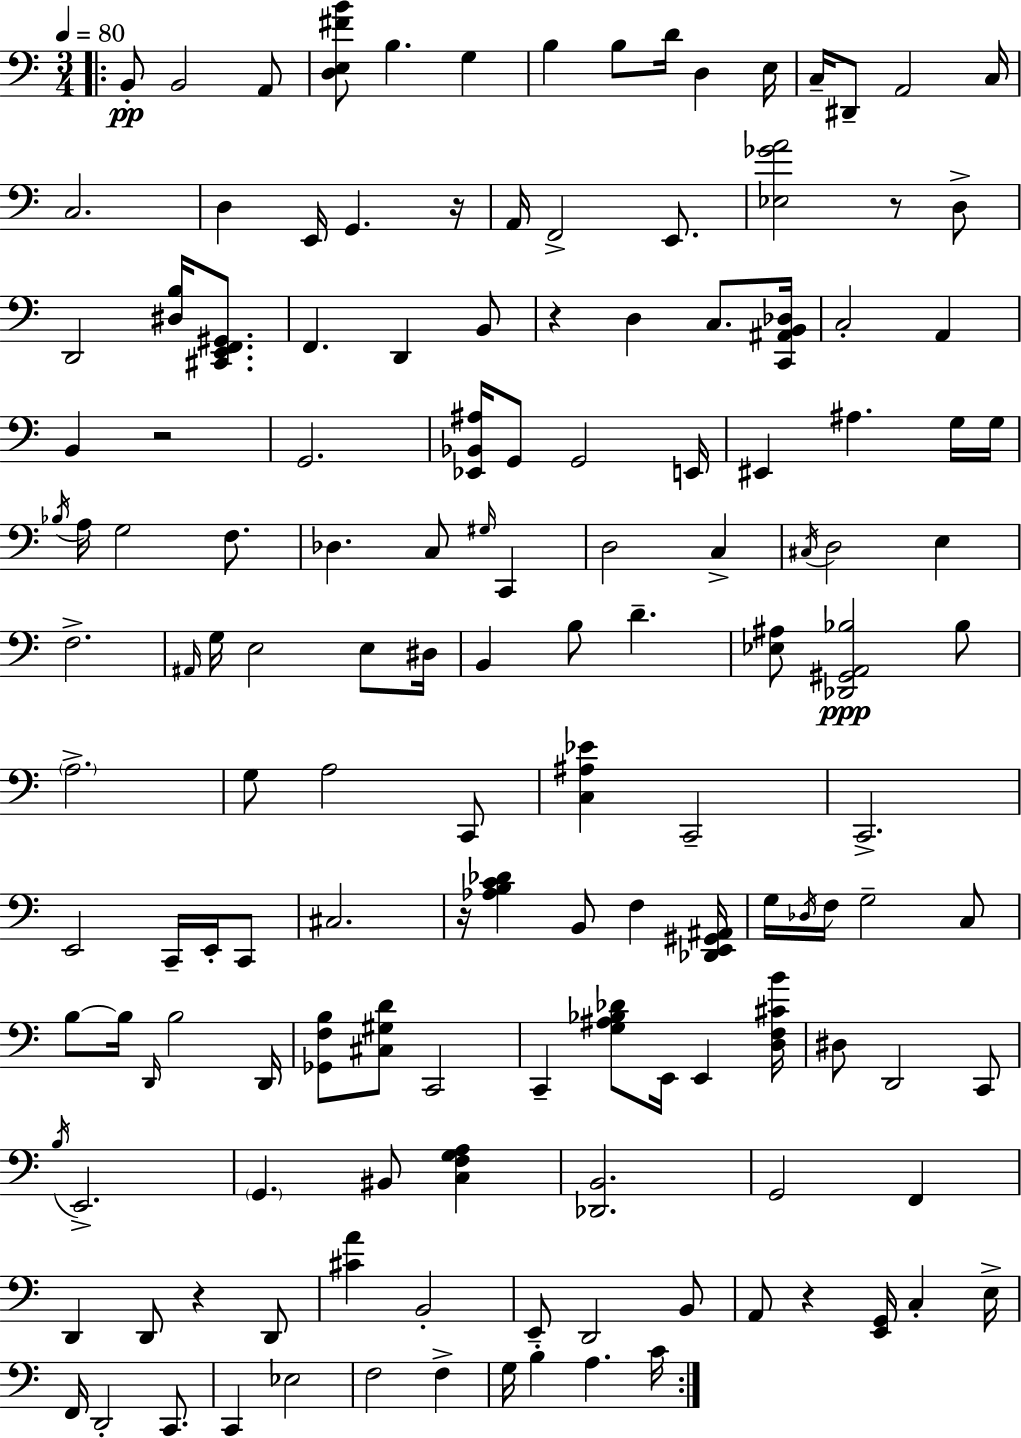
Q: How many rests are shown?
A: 7